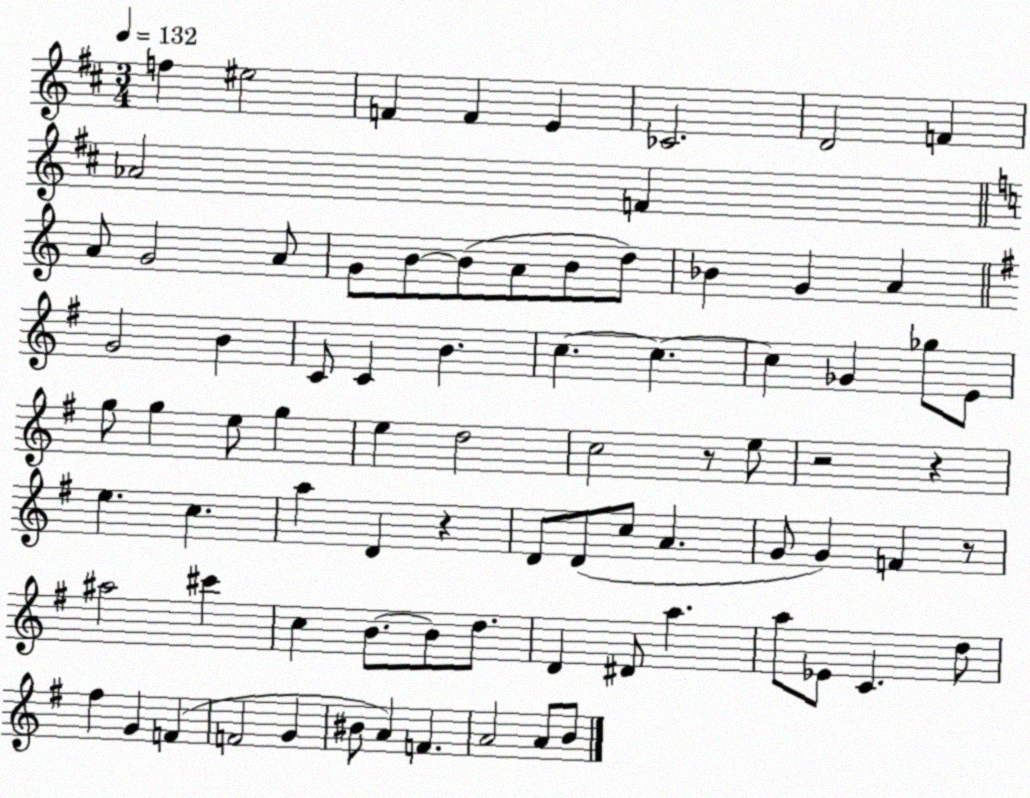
X:1
T:
M:3/4
L:1/8
Q:1/4=132
K:D
=f2 ^e4 | =F2 =F2 E2 | _C6 | D4 =F2 |
_A4 =F2 ||
K:C
A G4 A | G B- (B A B d) | _B2 G2 A2 ||
K:G
G4 B2 | C C2 B3 | c3- c3- | c2 _G2 _g E |
g g2 e g2 | e2 d4 | c4 z e | z4 z2 |
e3 c3 | a2 D2 z2 | D (D c A3 | G G2) =F2 z |
^a4 ^c'2 | c2 B3/2- B d3/2 | D2 ^D a3 | a _E C3 d |
f2 G2 (=F2 | =F4 G2 | ^B A2) =F3 | A4 A B |]